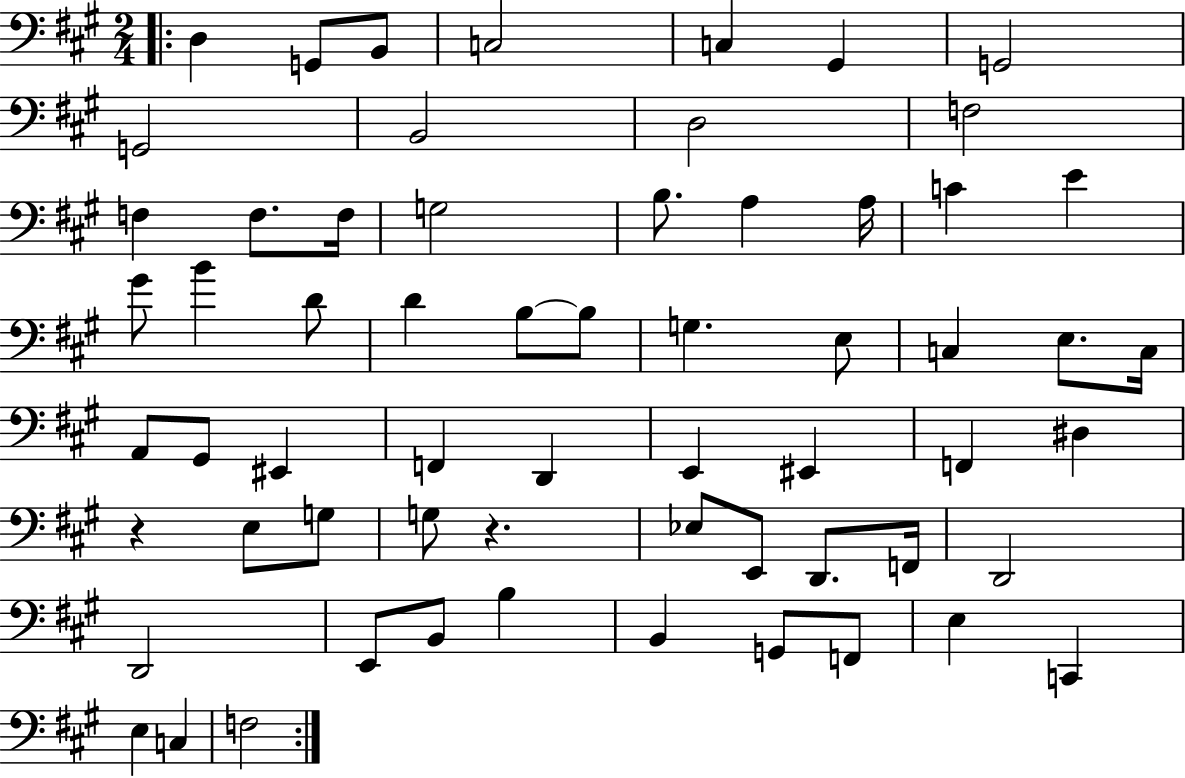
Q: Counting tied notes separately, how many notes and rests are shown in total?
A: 62